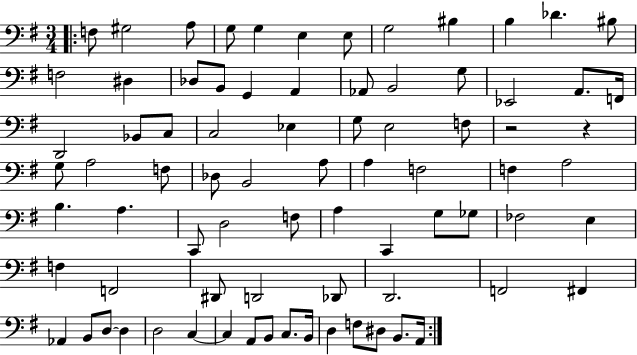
F3/e G#3/h A3/e G3/e G3/q E3/q E3/e G3/h B#3/q B3/q Db4/q. B#3/e F3/h D#3/q Db3/e B2/e G2/q A2/q Ab2/e B2/h G3/e Eb2/h A2/e. F2/s D2/h Bb2/e C3/e C3/h Eb3/q G3/e E3/h F3/e R/h R/q G3/e A3/h F3/e Db3/e B2/h A3/e A3/q F3/h F3/q A3/h B3/q. A3/q. C2/e D3/h F3/e A3/q C2/q G3/e Gb3/e Fb3/h E3/q F3/q F2/h D#2/e D2/h Db2/e D2/h. F2/h F#2/q Ab2/q B2/e D3/e D3/q D3/h C3/q C3/q A2/e B2/e C3/e. B2/s D3/q F3/e D#3/e B2/e. A2/s